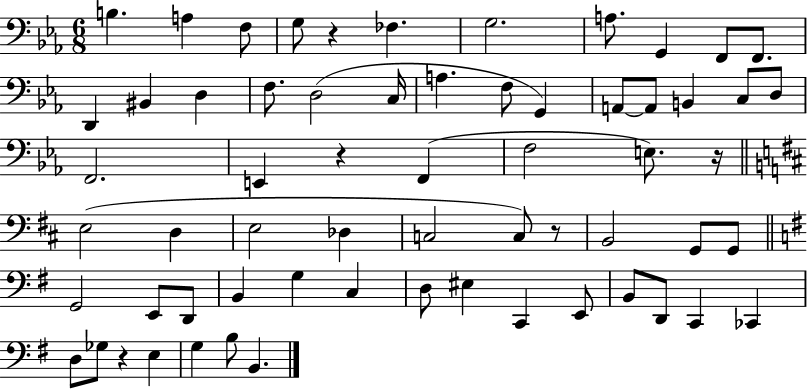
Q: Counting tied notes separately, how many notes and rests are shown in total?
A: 63